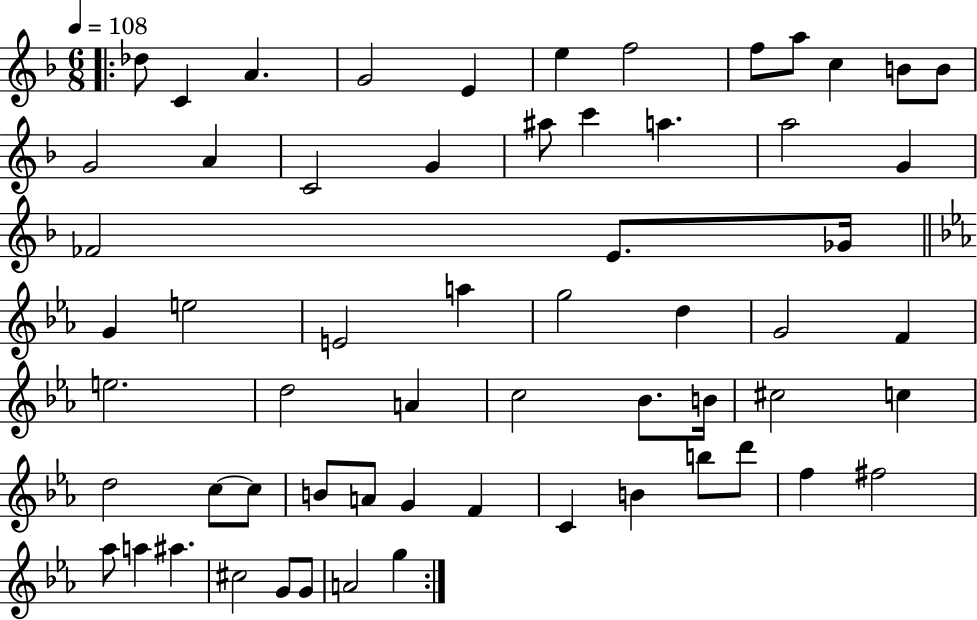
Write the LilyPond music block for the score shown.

{
  \clef treble
  \numericTimeSignature
  \time 6/8
  \key f \major
  \tempo 4 = 108
  \repeat volta 2 { \bar ".|:" des''8 c'4 a'4. | g'2 e'4 | e''4 f''2 | f''8 a''8 c''4 b'8 b'8 | \break g'2 a'4 | c'2 g'4 | ais''8 c'''4 a''4. | a''2 g'4 | \break fes'2 e'8. ges'16 | \bar "||" \break \key c \minor g'4 e''2 | e'2 a''4 | g''2 d''4 | g'2 f'4 | \break e''2. | d''2 a'4 | c''2 bes'8. b'16 | cis''2 c''4 | \break d''2 c''8~ c''8 | b'8 a'8 g'4 f'4 | c'4 b'4 b''8 d'''8 | f''4 fis''2 | \break aes''8 a''4 ais''4. | cis''2 g'8 g'8 | a'2 g''4 | }
}